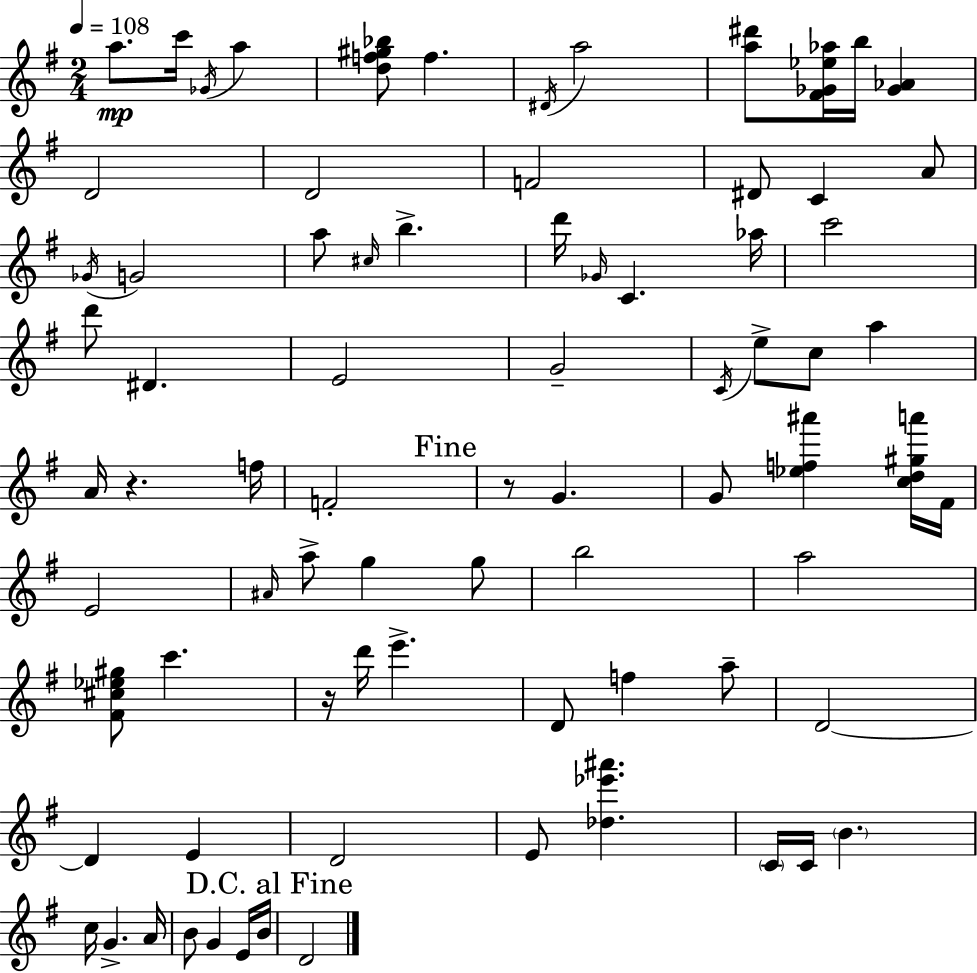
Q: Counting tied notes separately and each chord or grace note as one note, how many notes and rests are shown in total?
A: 78